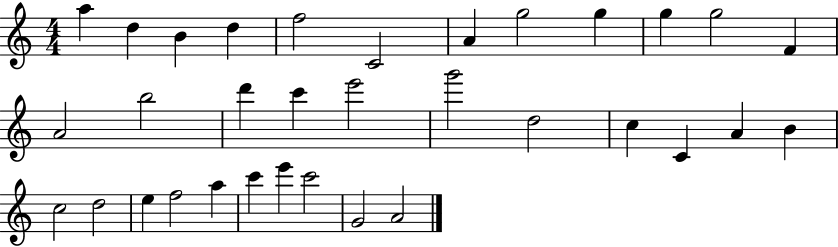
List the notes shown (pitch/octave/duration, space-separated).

A5/q D5/q B4/q D5/q F5/h C4/h A4/q G5/h G5/q G5/q G5/h F4/q A4/h B5/h D6/q C6/q E6/h G6/h D5/h C5/q C4/q A4/q B4/q C5/h D5/h E5/q F5/h A5/q C6/q E6/q C6/h G4/h A4/h